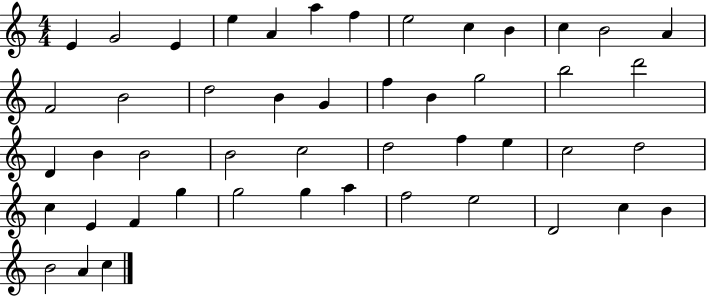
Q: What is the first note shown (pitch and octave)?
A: E4